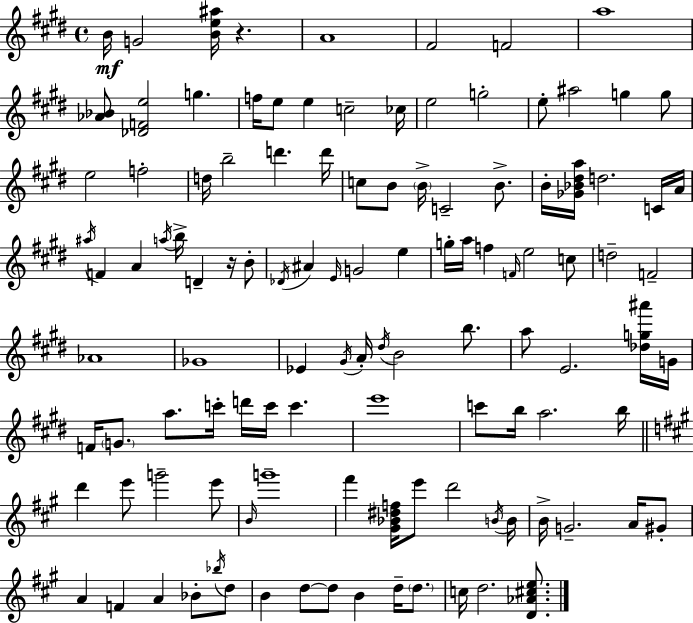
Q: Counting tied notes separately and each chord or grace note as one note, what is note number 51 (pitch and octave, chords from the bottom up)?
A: A5